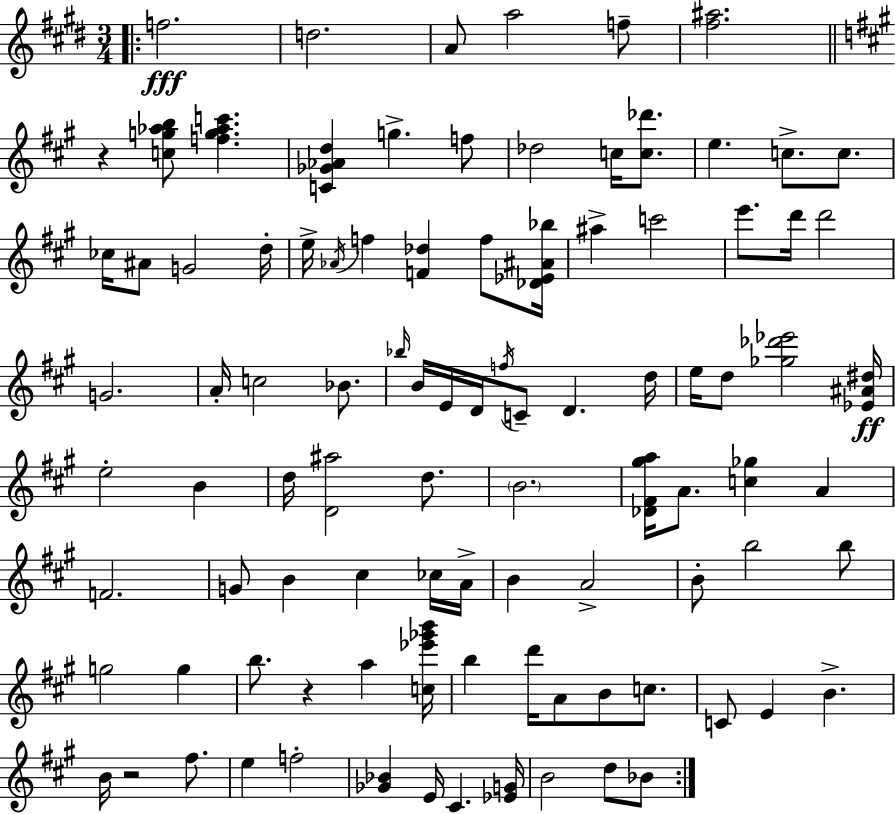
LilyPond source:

{
  \clef treble
  \numericTimeSignature
  \time 3/4
  \key e \major
  \repeat volta 2 { \bar ".|:" f''2.\fff | d''2. | a'8 a''2 f''8-- | <fis'' ais''>2. | \break \bar "||" \break \key a \major r4 <c'' g'' aes'' b''>8 <f'' g'' aes'' c'''>4. | <c' ges' aes' d''>4 g''4.-> f''8 | des''2 c''16 <c'' des'''>8. | e''4. c''8.-> c''8. | \break ces''16 ais'8 g'2 d''16-. | e''16-> \acciaccatura { aes'16 } f''4 <f' des''>4 f''8 <des' ees' ais' bes''>16 | ais''4-> c'''2 | e'''8. d'''16 d'''2 | \break g'2. | a'16-. c''2 bes'8. | \grace { bes''16 } b'16 e'16 d'16 \acciaccatura { f''16 } c'8-- d'4. d''16 | e''16 d''8 <ges'' des''' ees'''>2 <ees' ais' dis''>16\ff | \break e''2-. b'4 | d''16 <d' ais''>2 d''8. | \parenthesize b'2. | <des' fis' gis'' a''>16 a'8. <c'' ges''>4 a'4 | \break f'2. | g'8 b'4 cis''4 ces''16 a'16-> | b'4 a'2-> | b'8-. b''2 b''8 | \break g''2 g''4 | b''8. r4 a''4 <c'' ees''' ges''' b'''>16 | b''4 d'''16 a'8 b'8 c''8. | c'8 e'4 b'4.-> | \break b'16 r2 fis''8. | e''4 f''2-. | <ges' bes'>4 e'16 cis'4. <ees' g'>16 | b'2 d''8 bes'8 | \break }
}